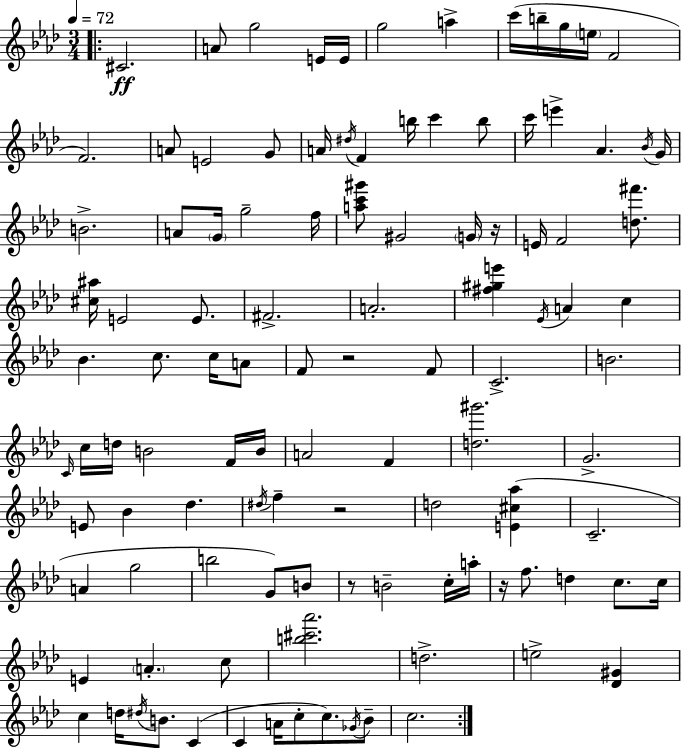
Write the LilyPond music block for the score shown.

{
  \clef treble
  \numericTimeSignature
  \time 3/4
  \key f \minor
  \tempo 4 = 72
  \repeat volta 2 { \bar ".|:" cis'2.\ff | a'8 g''2 e'16 e'16 | g''2 a''4-> | c'''16( b''16-- g''16 \parenthesize e''16 f'2 | \break f'2.) | a'8 e'2 g'8 | a'16 \acciaccatura { dis''16 } f'4 b''16 c'''4 b''8 | c'''16 e'''4-> aes'4. \acciaccatura { bes'16 } g'16 | \break b'2.-> | a'8 \parenthesize g'16 g''2-- f''16 | <a'' c''' gis'''>8 gis'2 \parenthesize g'16 r16 | e'16 f'2 <d'' fis'''>8. | \break <cis'' ais''>16 e'2 e'8. | fis'2.-> | a'2.-. | <fis'' gis'' e'''>4 \acciaccatura { ees'16 } a'4 c''4 | \break bes'4. c''8. c''16 a'8 | f'8 r2 f'8 | c'2.-> | b'2. | \break \grace { c'16 } c''16 d''16 b'2 f'16 b'16 | a'2 f'4 | <d'' gis'''>2. | g'2.-> | \break e'8 bes'4 des''4. | \acciaccatura { dis''16 } f''4-- r2 | d''2 <e' cis'' aes''>4( | c'2.-- | \break a'4 g''2 | b''2 g'8) b'8 | r8 b'2-- c''16-. a''16-. | r16 f''8. d''4 c''8. c''16 | \break e'4 \parenthesize a'4.-. c''8 | <b'' cis''' aes'''>2. | d''2.-> | e''2-> <des' gis'>4 | \break c''4 d''16 \acciaccatura { dis''16 } b'8. c'4( | c'4 a'16 c''8-. c''8.) \acciaccatura { ges'16 } bes'8-- | c''2. | }
}